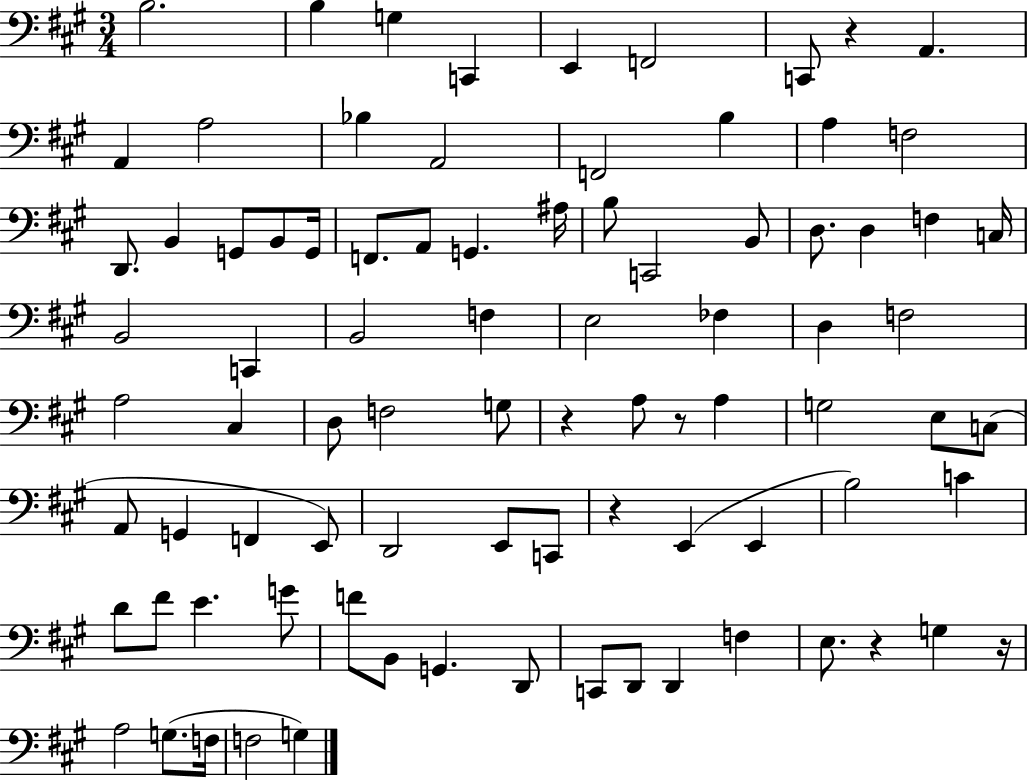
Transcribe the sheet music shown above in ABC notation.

X:1
T:
M:3/4
L:1/8
K:A clef=bass
B,6 | B,2 =G,2 =C,,2 | E,,2 =F,,4 | =C,, z2 A,,3 |
A,,2 A,4 | _B,2 A,,4 | =F,,4 B,2 | A,2 =F,4 |
D,,3/2 B,,2 =G,, B,, =G,,/2 | =F,,3/2 A,, =G,,3 ^A,/2 | B, =C,,4 B,, | D,3/2 D,2 =F,2 =C,/2 |
B,,4 =C,,2 | B,,4 =F,2 | E,4 _F,2 | D,2 =F,4 |
A,4 C,2 | D, =F,4 =G, | z2 A, z A,2 | =G,4 E, (=C, |
A,, =G,,2 =F,,2 E,,) | D,,4 E,, =C,, | z2 (E,,2 E,,2 | B,4) =C2 |
D F E3 =G | =F B,, =G,,3 D,, | =C,, D,, D,,2 =F,2 | E,3/2 z2 =G,2 z/2 |
A,4 (=G,3/2 =F,/2 | =F,4 =G,2) |]